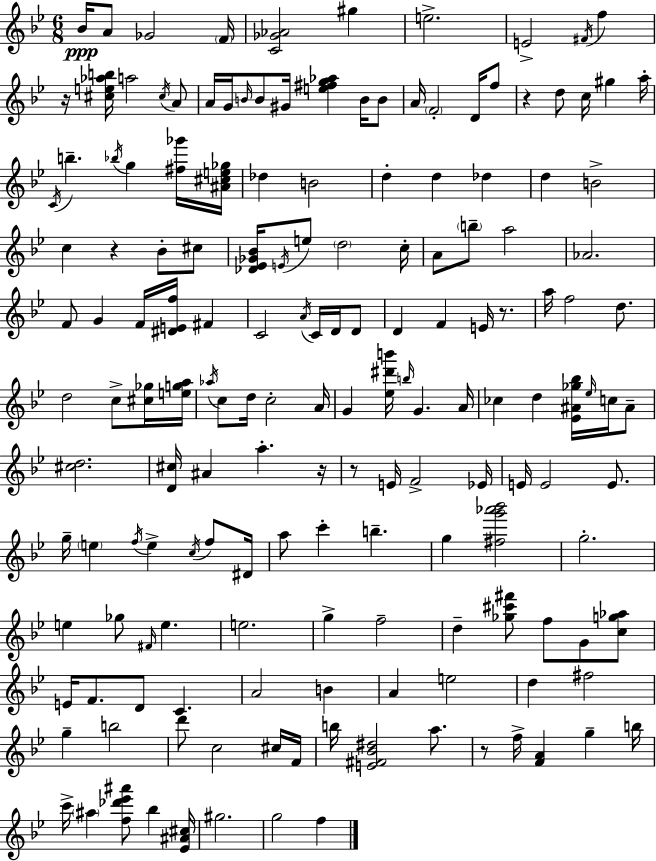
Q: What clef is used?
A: treble